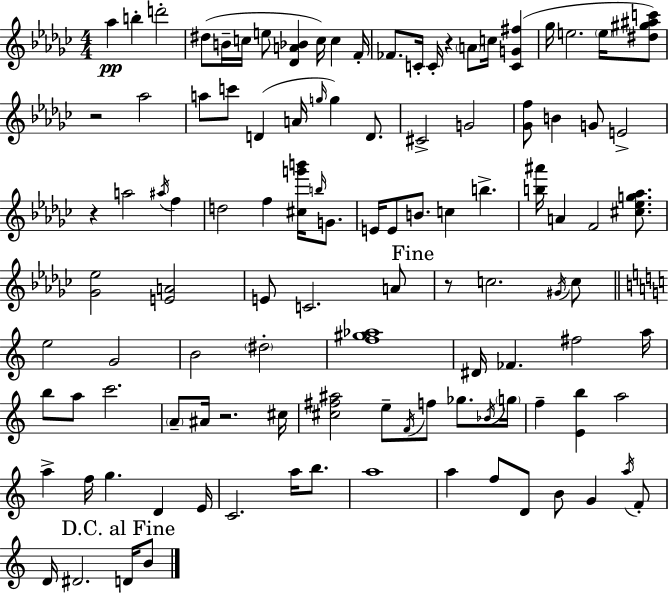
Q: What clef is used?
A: treble